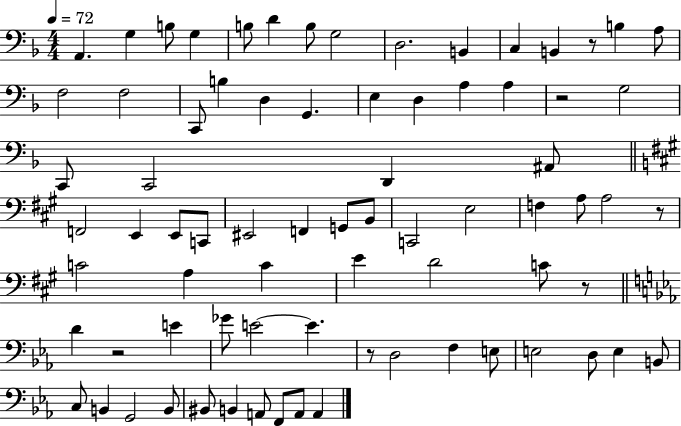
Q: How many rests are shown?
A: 6